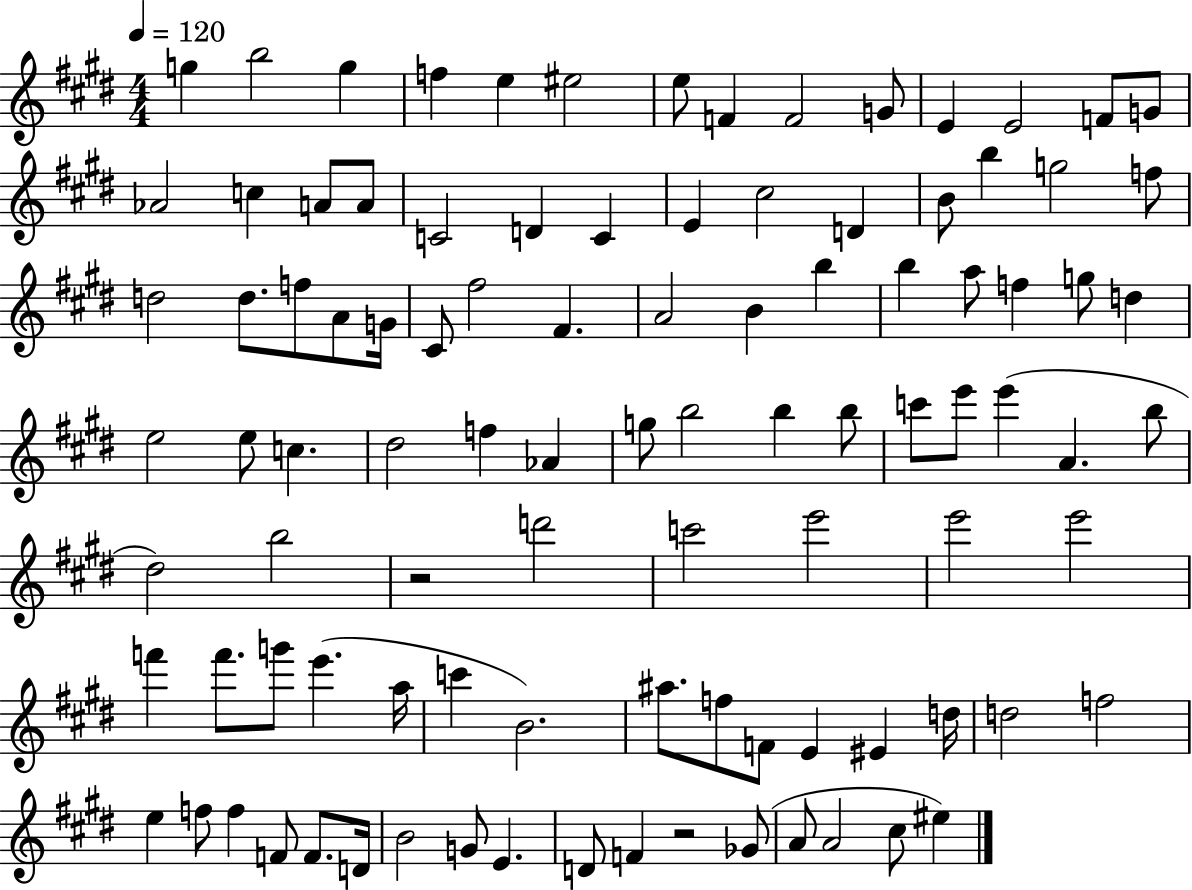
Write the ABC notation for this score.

X:1
T:
M:4/4
L:1/8
Q:1/4=120
K:E
=g2 b4 =g2 | =f2 e2 ^e4 | e =F2 =F4 =G | E2 E4 =F =G |
_A4 =c2 =A =A | =C4 =D2 =C2 | E2 c4 =D2 | B b2 =g4 =f |
=d4 =d3/2 =f A =G/2 | C f4 F3 | A4 B2 b2 | b2 a =f2 =g =d2 |
e4 e =c3 | d4 =f2 _A2 | =g b4 b2 b | =c' e' (e'2 A3 b |
d4) b4 | z4 =d'4 | =c'4 e'4 | e'4 e'4 |
=f'2 =f'3/2 =g' (e'3 a/2 | =c'2 B6) | ^a3/2 =f =F E2 ^E2 =d/2 | =d4 =f4 |
e2 =f =f2 =F =F3/2 =D/2 | B4 =G E3 | =D =F2 z4 (_G | A A4 c ^e2) |]